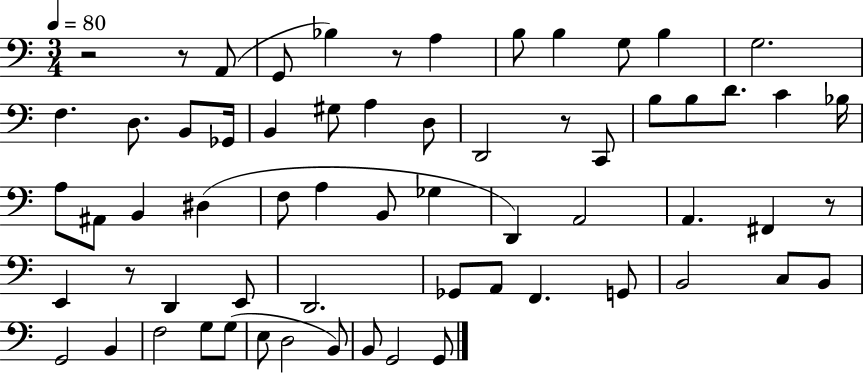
{
  \clef bass
  \numericTimeSignature
  \time 3/4
  \key c \major
  \tempo 4 = 80
  r2 r8 a,8( | g,8 bes4) r8 a4 | b8 b4 g8 b4 | g2. | \break f4. d8. b,8 ges,16 | b,4 gis8 a4 d8 | d,2 r8 c,8 | b8 b8 d'8. c'4 bes16 | \break a8 ais,8 b,4 dis4( | f8 a4 b,8 ges4 | d,4) a,2 | a,4. fis,4 r8 | \break e,4 r8 d,4 e,8 | d,2. | ges,8 a,8 f,4. g,8 | b,2 c8 b,8 | \break g,2 b,4 | f2 g8 g8( | e8 d2 b,8) | b,8 g,2 g,8 | \break \bar "|."
}